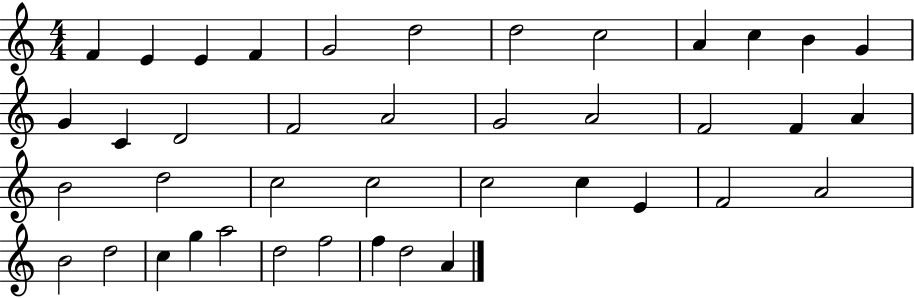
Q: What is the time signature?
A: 4/4